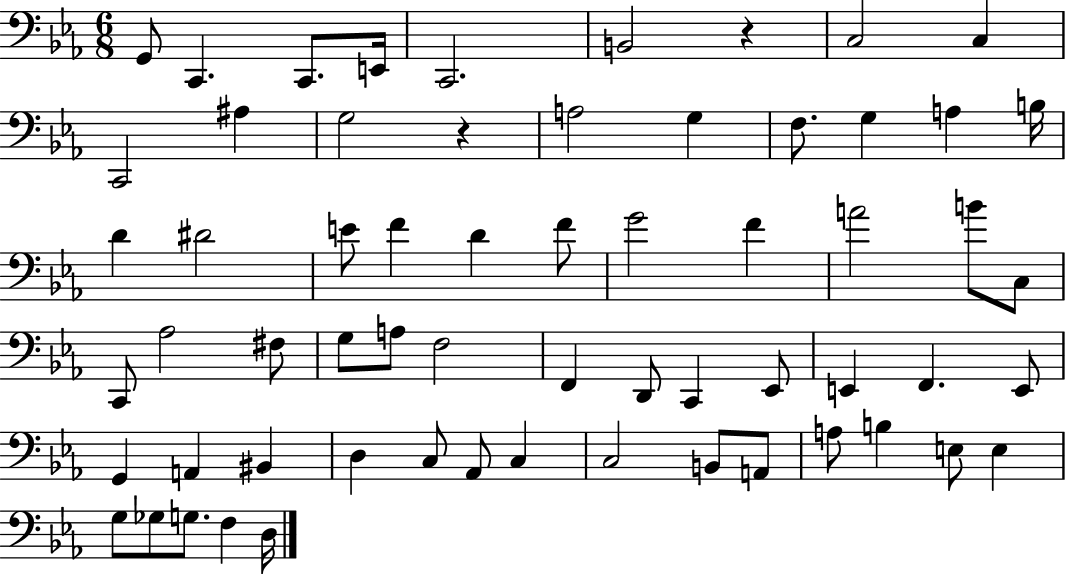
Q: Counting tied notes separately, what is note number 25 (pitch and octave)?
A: F4